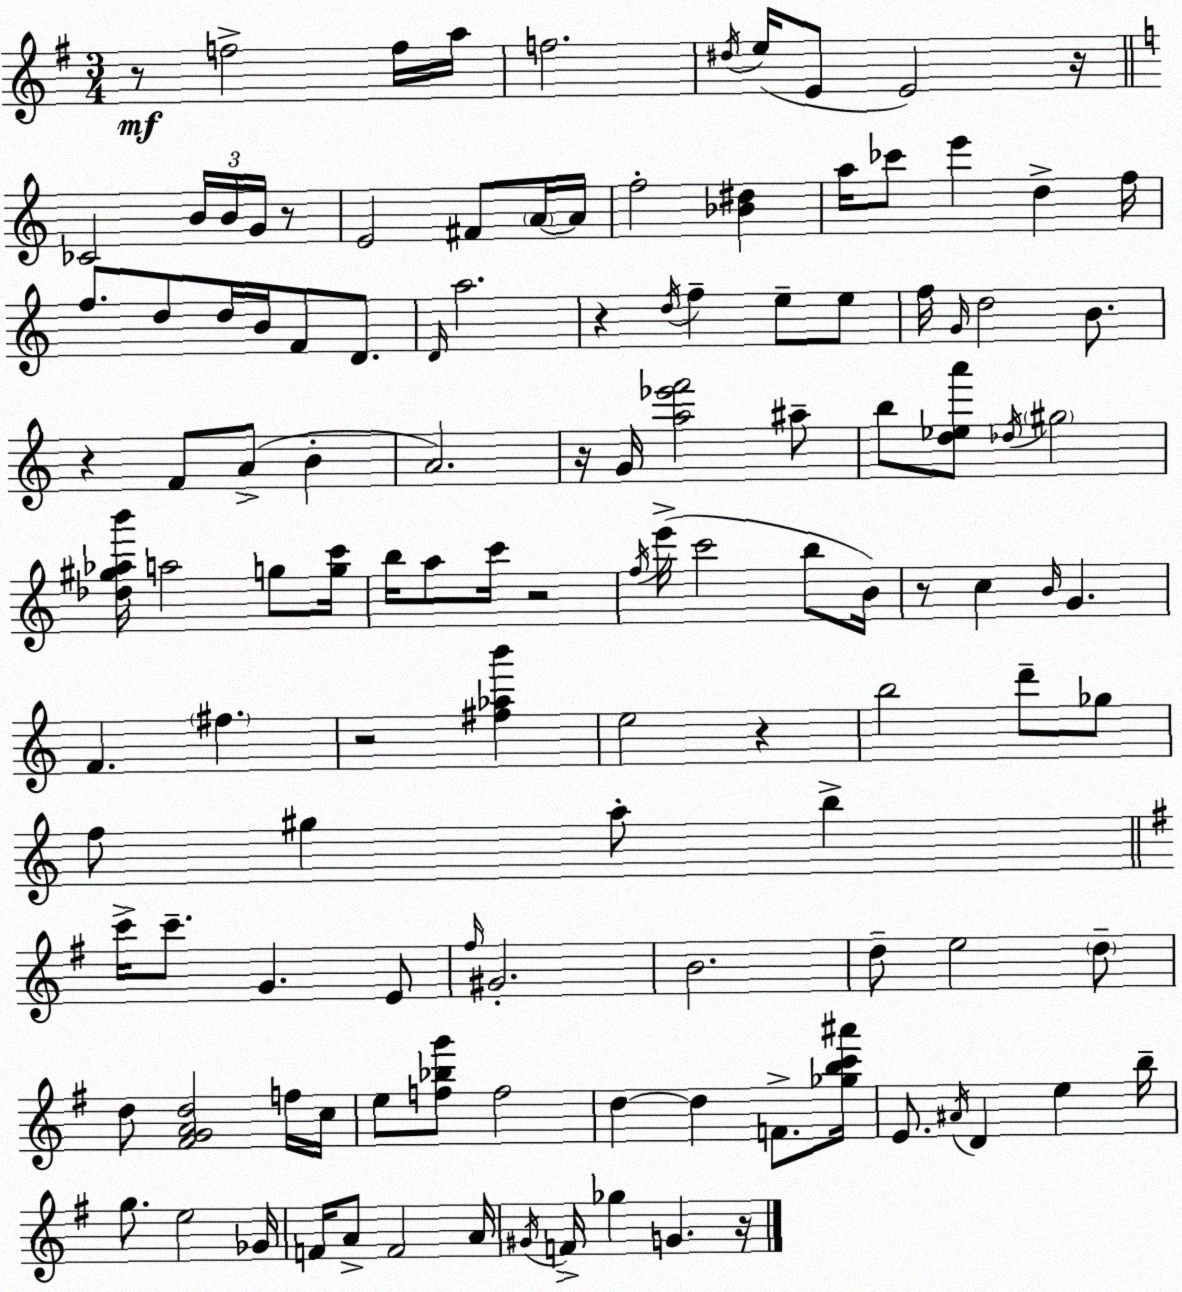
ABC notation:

X:1
T:
M:3/4
L:1/8
K:Em
!mf!z !accent!=f4 =f/2 a/2 | =f6 | {/^d/2} (e/2 E E4) z/2 ||
K:C
_C4 (3B/2 B/2 G/2 z | E4 ^F A/2- A/2 | .f4 [_B^d]2 | a/2 _c' e'2 !accent!d2 f/2 |
f3/2 d d/2 B/2 F D3/2 | {D/2} a6 | z2 {/d/2} !tenuto!f2 !tenuto!e e | f/2 {G/2} d4 B3/2 |
z2 F (!accent!A .B2 | A6) | z/2 G/2 [a_e'f']4 !tenuto!^a | b [d_ea'] {/_d/2} ^g4 |
[_d^g_ab']/2 =a4 =g [=gc']/2 | b/2 a c'/2 z4 | {/f/2} (!accent!e'/2 c'4 b B/2) | z c2 {B/2} G3 |
F3 ^f3 | z4 [^f_ab']2 | e4 z2 | b4 !tenuto!d' _g |
f ^g2 .a !accent!b2 ||
K:G
!accent!c'/2 !tenuto!c'3/2 G3 E | {f/2} .^G6 | B6 | !tenuto!d e4 !tenuto!d |
d [FGAd]4 =f/2 c/2 | e [=f_bg'] =f4 | d2- d2 !accent!=F3/2 [_gbc'^a']/2 | E3/2 {/^A/2} D2 e2 !tenuto!b/2 |
g3/2 e4 _G/2 | =F/2 !accent!A =F4 A/2 | {/^G/2} !accent!=F/2 _g2 =G3 z/2 |]